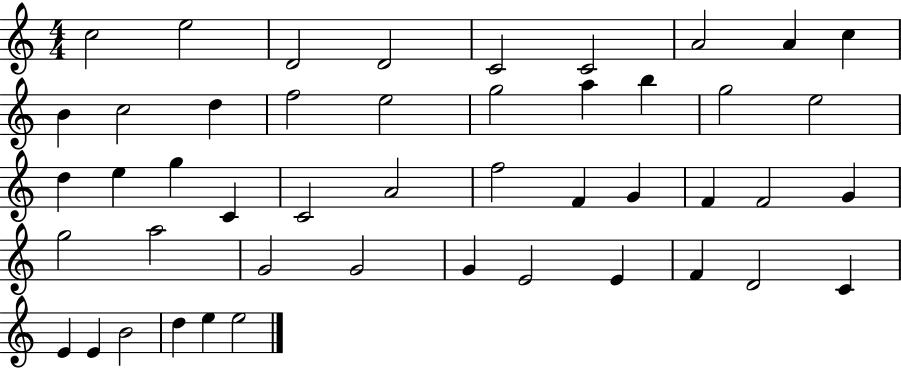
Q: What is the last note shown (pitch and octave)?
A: E5